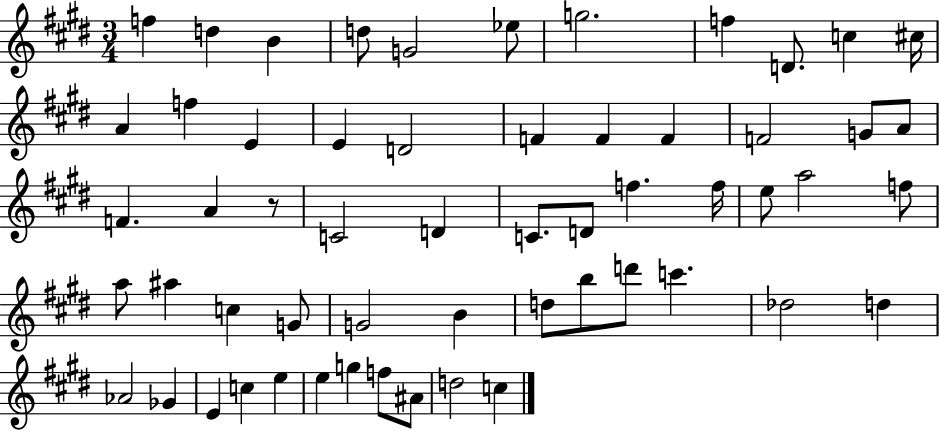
{
  \clef treble
  \numericTimeSignature
  \time 3/4
  \key e \major
  f''4 d''4 b'4 | d''8 g'2 ees''8 | g''2. | f''4 d'8. c''4 cis''16 | \break a'4 f''4 e'4 | e'4 d'2 | f'4 f'4 f'4 | f'2 g'8 a'8 | \break f'4. a'4 r8 | c'2 d'4 | c'8. d'8 f''4. f''16 | e''8 a''2 f''8 | \break a''8 ais''4 c''4 g'8 | g'2 b'4 | d''8 b''8 d'''8 c'''4. | des''2 d''4 | \break aes'2 ges'4 | e'4 c''4 e''4 | e''4 g''4 f''8 ais'8 | d''2 c''4 | \break \bar "|."
}